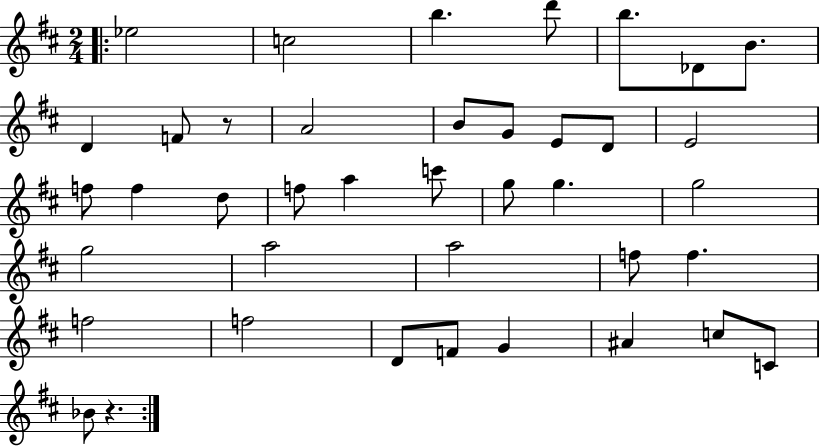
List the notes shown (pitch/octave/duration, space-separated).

Eb5/h C5/h B5/q. D6/e B5/e. Db4/e B4/e. D4/q F4/e R/e A4/h B4/e G4/e E4/e D4/e E4/h F5/e F5/q D5/e F5/e A5/q C6/e G5/e G5/q. G5/h G5/h A5/h A5/h F5/e F5/q. F5/h F5/h D4/e F4/e G4/q A#4/q C5/e C4/e Bb4/e R/q.